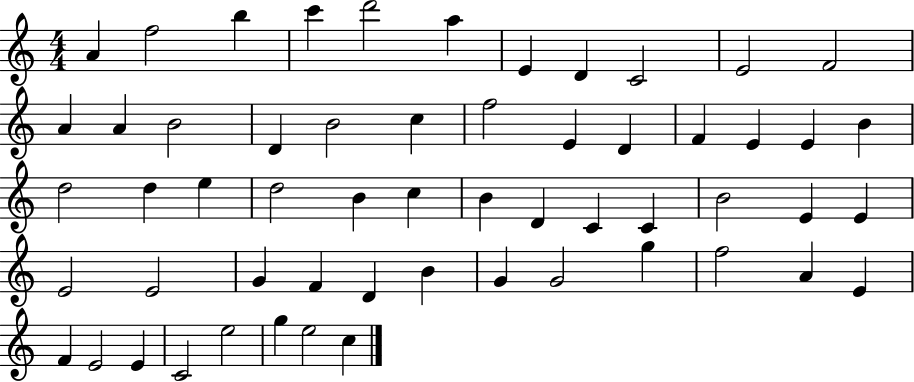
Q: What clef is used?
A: treble